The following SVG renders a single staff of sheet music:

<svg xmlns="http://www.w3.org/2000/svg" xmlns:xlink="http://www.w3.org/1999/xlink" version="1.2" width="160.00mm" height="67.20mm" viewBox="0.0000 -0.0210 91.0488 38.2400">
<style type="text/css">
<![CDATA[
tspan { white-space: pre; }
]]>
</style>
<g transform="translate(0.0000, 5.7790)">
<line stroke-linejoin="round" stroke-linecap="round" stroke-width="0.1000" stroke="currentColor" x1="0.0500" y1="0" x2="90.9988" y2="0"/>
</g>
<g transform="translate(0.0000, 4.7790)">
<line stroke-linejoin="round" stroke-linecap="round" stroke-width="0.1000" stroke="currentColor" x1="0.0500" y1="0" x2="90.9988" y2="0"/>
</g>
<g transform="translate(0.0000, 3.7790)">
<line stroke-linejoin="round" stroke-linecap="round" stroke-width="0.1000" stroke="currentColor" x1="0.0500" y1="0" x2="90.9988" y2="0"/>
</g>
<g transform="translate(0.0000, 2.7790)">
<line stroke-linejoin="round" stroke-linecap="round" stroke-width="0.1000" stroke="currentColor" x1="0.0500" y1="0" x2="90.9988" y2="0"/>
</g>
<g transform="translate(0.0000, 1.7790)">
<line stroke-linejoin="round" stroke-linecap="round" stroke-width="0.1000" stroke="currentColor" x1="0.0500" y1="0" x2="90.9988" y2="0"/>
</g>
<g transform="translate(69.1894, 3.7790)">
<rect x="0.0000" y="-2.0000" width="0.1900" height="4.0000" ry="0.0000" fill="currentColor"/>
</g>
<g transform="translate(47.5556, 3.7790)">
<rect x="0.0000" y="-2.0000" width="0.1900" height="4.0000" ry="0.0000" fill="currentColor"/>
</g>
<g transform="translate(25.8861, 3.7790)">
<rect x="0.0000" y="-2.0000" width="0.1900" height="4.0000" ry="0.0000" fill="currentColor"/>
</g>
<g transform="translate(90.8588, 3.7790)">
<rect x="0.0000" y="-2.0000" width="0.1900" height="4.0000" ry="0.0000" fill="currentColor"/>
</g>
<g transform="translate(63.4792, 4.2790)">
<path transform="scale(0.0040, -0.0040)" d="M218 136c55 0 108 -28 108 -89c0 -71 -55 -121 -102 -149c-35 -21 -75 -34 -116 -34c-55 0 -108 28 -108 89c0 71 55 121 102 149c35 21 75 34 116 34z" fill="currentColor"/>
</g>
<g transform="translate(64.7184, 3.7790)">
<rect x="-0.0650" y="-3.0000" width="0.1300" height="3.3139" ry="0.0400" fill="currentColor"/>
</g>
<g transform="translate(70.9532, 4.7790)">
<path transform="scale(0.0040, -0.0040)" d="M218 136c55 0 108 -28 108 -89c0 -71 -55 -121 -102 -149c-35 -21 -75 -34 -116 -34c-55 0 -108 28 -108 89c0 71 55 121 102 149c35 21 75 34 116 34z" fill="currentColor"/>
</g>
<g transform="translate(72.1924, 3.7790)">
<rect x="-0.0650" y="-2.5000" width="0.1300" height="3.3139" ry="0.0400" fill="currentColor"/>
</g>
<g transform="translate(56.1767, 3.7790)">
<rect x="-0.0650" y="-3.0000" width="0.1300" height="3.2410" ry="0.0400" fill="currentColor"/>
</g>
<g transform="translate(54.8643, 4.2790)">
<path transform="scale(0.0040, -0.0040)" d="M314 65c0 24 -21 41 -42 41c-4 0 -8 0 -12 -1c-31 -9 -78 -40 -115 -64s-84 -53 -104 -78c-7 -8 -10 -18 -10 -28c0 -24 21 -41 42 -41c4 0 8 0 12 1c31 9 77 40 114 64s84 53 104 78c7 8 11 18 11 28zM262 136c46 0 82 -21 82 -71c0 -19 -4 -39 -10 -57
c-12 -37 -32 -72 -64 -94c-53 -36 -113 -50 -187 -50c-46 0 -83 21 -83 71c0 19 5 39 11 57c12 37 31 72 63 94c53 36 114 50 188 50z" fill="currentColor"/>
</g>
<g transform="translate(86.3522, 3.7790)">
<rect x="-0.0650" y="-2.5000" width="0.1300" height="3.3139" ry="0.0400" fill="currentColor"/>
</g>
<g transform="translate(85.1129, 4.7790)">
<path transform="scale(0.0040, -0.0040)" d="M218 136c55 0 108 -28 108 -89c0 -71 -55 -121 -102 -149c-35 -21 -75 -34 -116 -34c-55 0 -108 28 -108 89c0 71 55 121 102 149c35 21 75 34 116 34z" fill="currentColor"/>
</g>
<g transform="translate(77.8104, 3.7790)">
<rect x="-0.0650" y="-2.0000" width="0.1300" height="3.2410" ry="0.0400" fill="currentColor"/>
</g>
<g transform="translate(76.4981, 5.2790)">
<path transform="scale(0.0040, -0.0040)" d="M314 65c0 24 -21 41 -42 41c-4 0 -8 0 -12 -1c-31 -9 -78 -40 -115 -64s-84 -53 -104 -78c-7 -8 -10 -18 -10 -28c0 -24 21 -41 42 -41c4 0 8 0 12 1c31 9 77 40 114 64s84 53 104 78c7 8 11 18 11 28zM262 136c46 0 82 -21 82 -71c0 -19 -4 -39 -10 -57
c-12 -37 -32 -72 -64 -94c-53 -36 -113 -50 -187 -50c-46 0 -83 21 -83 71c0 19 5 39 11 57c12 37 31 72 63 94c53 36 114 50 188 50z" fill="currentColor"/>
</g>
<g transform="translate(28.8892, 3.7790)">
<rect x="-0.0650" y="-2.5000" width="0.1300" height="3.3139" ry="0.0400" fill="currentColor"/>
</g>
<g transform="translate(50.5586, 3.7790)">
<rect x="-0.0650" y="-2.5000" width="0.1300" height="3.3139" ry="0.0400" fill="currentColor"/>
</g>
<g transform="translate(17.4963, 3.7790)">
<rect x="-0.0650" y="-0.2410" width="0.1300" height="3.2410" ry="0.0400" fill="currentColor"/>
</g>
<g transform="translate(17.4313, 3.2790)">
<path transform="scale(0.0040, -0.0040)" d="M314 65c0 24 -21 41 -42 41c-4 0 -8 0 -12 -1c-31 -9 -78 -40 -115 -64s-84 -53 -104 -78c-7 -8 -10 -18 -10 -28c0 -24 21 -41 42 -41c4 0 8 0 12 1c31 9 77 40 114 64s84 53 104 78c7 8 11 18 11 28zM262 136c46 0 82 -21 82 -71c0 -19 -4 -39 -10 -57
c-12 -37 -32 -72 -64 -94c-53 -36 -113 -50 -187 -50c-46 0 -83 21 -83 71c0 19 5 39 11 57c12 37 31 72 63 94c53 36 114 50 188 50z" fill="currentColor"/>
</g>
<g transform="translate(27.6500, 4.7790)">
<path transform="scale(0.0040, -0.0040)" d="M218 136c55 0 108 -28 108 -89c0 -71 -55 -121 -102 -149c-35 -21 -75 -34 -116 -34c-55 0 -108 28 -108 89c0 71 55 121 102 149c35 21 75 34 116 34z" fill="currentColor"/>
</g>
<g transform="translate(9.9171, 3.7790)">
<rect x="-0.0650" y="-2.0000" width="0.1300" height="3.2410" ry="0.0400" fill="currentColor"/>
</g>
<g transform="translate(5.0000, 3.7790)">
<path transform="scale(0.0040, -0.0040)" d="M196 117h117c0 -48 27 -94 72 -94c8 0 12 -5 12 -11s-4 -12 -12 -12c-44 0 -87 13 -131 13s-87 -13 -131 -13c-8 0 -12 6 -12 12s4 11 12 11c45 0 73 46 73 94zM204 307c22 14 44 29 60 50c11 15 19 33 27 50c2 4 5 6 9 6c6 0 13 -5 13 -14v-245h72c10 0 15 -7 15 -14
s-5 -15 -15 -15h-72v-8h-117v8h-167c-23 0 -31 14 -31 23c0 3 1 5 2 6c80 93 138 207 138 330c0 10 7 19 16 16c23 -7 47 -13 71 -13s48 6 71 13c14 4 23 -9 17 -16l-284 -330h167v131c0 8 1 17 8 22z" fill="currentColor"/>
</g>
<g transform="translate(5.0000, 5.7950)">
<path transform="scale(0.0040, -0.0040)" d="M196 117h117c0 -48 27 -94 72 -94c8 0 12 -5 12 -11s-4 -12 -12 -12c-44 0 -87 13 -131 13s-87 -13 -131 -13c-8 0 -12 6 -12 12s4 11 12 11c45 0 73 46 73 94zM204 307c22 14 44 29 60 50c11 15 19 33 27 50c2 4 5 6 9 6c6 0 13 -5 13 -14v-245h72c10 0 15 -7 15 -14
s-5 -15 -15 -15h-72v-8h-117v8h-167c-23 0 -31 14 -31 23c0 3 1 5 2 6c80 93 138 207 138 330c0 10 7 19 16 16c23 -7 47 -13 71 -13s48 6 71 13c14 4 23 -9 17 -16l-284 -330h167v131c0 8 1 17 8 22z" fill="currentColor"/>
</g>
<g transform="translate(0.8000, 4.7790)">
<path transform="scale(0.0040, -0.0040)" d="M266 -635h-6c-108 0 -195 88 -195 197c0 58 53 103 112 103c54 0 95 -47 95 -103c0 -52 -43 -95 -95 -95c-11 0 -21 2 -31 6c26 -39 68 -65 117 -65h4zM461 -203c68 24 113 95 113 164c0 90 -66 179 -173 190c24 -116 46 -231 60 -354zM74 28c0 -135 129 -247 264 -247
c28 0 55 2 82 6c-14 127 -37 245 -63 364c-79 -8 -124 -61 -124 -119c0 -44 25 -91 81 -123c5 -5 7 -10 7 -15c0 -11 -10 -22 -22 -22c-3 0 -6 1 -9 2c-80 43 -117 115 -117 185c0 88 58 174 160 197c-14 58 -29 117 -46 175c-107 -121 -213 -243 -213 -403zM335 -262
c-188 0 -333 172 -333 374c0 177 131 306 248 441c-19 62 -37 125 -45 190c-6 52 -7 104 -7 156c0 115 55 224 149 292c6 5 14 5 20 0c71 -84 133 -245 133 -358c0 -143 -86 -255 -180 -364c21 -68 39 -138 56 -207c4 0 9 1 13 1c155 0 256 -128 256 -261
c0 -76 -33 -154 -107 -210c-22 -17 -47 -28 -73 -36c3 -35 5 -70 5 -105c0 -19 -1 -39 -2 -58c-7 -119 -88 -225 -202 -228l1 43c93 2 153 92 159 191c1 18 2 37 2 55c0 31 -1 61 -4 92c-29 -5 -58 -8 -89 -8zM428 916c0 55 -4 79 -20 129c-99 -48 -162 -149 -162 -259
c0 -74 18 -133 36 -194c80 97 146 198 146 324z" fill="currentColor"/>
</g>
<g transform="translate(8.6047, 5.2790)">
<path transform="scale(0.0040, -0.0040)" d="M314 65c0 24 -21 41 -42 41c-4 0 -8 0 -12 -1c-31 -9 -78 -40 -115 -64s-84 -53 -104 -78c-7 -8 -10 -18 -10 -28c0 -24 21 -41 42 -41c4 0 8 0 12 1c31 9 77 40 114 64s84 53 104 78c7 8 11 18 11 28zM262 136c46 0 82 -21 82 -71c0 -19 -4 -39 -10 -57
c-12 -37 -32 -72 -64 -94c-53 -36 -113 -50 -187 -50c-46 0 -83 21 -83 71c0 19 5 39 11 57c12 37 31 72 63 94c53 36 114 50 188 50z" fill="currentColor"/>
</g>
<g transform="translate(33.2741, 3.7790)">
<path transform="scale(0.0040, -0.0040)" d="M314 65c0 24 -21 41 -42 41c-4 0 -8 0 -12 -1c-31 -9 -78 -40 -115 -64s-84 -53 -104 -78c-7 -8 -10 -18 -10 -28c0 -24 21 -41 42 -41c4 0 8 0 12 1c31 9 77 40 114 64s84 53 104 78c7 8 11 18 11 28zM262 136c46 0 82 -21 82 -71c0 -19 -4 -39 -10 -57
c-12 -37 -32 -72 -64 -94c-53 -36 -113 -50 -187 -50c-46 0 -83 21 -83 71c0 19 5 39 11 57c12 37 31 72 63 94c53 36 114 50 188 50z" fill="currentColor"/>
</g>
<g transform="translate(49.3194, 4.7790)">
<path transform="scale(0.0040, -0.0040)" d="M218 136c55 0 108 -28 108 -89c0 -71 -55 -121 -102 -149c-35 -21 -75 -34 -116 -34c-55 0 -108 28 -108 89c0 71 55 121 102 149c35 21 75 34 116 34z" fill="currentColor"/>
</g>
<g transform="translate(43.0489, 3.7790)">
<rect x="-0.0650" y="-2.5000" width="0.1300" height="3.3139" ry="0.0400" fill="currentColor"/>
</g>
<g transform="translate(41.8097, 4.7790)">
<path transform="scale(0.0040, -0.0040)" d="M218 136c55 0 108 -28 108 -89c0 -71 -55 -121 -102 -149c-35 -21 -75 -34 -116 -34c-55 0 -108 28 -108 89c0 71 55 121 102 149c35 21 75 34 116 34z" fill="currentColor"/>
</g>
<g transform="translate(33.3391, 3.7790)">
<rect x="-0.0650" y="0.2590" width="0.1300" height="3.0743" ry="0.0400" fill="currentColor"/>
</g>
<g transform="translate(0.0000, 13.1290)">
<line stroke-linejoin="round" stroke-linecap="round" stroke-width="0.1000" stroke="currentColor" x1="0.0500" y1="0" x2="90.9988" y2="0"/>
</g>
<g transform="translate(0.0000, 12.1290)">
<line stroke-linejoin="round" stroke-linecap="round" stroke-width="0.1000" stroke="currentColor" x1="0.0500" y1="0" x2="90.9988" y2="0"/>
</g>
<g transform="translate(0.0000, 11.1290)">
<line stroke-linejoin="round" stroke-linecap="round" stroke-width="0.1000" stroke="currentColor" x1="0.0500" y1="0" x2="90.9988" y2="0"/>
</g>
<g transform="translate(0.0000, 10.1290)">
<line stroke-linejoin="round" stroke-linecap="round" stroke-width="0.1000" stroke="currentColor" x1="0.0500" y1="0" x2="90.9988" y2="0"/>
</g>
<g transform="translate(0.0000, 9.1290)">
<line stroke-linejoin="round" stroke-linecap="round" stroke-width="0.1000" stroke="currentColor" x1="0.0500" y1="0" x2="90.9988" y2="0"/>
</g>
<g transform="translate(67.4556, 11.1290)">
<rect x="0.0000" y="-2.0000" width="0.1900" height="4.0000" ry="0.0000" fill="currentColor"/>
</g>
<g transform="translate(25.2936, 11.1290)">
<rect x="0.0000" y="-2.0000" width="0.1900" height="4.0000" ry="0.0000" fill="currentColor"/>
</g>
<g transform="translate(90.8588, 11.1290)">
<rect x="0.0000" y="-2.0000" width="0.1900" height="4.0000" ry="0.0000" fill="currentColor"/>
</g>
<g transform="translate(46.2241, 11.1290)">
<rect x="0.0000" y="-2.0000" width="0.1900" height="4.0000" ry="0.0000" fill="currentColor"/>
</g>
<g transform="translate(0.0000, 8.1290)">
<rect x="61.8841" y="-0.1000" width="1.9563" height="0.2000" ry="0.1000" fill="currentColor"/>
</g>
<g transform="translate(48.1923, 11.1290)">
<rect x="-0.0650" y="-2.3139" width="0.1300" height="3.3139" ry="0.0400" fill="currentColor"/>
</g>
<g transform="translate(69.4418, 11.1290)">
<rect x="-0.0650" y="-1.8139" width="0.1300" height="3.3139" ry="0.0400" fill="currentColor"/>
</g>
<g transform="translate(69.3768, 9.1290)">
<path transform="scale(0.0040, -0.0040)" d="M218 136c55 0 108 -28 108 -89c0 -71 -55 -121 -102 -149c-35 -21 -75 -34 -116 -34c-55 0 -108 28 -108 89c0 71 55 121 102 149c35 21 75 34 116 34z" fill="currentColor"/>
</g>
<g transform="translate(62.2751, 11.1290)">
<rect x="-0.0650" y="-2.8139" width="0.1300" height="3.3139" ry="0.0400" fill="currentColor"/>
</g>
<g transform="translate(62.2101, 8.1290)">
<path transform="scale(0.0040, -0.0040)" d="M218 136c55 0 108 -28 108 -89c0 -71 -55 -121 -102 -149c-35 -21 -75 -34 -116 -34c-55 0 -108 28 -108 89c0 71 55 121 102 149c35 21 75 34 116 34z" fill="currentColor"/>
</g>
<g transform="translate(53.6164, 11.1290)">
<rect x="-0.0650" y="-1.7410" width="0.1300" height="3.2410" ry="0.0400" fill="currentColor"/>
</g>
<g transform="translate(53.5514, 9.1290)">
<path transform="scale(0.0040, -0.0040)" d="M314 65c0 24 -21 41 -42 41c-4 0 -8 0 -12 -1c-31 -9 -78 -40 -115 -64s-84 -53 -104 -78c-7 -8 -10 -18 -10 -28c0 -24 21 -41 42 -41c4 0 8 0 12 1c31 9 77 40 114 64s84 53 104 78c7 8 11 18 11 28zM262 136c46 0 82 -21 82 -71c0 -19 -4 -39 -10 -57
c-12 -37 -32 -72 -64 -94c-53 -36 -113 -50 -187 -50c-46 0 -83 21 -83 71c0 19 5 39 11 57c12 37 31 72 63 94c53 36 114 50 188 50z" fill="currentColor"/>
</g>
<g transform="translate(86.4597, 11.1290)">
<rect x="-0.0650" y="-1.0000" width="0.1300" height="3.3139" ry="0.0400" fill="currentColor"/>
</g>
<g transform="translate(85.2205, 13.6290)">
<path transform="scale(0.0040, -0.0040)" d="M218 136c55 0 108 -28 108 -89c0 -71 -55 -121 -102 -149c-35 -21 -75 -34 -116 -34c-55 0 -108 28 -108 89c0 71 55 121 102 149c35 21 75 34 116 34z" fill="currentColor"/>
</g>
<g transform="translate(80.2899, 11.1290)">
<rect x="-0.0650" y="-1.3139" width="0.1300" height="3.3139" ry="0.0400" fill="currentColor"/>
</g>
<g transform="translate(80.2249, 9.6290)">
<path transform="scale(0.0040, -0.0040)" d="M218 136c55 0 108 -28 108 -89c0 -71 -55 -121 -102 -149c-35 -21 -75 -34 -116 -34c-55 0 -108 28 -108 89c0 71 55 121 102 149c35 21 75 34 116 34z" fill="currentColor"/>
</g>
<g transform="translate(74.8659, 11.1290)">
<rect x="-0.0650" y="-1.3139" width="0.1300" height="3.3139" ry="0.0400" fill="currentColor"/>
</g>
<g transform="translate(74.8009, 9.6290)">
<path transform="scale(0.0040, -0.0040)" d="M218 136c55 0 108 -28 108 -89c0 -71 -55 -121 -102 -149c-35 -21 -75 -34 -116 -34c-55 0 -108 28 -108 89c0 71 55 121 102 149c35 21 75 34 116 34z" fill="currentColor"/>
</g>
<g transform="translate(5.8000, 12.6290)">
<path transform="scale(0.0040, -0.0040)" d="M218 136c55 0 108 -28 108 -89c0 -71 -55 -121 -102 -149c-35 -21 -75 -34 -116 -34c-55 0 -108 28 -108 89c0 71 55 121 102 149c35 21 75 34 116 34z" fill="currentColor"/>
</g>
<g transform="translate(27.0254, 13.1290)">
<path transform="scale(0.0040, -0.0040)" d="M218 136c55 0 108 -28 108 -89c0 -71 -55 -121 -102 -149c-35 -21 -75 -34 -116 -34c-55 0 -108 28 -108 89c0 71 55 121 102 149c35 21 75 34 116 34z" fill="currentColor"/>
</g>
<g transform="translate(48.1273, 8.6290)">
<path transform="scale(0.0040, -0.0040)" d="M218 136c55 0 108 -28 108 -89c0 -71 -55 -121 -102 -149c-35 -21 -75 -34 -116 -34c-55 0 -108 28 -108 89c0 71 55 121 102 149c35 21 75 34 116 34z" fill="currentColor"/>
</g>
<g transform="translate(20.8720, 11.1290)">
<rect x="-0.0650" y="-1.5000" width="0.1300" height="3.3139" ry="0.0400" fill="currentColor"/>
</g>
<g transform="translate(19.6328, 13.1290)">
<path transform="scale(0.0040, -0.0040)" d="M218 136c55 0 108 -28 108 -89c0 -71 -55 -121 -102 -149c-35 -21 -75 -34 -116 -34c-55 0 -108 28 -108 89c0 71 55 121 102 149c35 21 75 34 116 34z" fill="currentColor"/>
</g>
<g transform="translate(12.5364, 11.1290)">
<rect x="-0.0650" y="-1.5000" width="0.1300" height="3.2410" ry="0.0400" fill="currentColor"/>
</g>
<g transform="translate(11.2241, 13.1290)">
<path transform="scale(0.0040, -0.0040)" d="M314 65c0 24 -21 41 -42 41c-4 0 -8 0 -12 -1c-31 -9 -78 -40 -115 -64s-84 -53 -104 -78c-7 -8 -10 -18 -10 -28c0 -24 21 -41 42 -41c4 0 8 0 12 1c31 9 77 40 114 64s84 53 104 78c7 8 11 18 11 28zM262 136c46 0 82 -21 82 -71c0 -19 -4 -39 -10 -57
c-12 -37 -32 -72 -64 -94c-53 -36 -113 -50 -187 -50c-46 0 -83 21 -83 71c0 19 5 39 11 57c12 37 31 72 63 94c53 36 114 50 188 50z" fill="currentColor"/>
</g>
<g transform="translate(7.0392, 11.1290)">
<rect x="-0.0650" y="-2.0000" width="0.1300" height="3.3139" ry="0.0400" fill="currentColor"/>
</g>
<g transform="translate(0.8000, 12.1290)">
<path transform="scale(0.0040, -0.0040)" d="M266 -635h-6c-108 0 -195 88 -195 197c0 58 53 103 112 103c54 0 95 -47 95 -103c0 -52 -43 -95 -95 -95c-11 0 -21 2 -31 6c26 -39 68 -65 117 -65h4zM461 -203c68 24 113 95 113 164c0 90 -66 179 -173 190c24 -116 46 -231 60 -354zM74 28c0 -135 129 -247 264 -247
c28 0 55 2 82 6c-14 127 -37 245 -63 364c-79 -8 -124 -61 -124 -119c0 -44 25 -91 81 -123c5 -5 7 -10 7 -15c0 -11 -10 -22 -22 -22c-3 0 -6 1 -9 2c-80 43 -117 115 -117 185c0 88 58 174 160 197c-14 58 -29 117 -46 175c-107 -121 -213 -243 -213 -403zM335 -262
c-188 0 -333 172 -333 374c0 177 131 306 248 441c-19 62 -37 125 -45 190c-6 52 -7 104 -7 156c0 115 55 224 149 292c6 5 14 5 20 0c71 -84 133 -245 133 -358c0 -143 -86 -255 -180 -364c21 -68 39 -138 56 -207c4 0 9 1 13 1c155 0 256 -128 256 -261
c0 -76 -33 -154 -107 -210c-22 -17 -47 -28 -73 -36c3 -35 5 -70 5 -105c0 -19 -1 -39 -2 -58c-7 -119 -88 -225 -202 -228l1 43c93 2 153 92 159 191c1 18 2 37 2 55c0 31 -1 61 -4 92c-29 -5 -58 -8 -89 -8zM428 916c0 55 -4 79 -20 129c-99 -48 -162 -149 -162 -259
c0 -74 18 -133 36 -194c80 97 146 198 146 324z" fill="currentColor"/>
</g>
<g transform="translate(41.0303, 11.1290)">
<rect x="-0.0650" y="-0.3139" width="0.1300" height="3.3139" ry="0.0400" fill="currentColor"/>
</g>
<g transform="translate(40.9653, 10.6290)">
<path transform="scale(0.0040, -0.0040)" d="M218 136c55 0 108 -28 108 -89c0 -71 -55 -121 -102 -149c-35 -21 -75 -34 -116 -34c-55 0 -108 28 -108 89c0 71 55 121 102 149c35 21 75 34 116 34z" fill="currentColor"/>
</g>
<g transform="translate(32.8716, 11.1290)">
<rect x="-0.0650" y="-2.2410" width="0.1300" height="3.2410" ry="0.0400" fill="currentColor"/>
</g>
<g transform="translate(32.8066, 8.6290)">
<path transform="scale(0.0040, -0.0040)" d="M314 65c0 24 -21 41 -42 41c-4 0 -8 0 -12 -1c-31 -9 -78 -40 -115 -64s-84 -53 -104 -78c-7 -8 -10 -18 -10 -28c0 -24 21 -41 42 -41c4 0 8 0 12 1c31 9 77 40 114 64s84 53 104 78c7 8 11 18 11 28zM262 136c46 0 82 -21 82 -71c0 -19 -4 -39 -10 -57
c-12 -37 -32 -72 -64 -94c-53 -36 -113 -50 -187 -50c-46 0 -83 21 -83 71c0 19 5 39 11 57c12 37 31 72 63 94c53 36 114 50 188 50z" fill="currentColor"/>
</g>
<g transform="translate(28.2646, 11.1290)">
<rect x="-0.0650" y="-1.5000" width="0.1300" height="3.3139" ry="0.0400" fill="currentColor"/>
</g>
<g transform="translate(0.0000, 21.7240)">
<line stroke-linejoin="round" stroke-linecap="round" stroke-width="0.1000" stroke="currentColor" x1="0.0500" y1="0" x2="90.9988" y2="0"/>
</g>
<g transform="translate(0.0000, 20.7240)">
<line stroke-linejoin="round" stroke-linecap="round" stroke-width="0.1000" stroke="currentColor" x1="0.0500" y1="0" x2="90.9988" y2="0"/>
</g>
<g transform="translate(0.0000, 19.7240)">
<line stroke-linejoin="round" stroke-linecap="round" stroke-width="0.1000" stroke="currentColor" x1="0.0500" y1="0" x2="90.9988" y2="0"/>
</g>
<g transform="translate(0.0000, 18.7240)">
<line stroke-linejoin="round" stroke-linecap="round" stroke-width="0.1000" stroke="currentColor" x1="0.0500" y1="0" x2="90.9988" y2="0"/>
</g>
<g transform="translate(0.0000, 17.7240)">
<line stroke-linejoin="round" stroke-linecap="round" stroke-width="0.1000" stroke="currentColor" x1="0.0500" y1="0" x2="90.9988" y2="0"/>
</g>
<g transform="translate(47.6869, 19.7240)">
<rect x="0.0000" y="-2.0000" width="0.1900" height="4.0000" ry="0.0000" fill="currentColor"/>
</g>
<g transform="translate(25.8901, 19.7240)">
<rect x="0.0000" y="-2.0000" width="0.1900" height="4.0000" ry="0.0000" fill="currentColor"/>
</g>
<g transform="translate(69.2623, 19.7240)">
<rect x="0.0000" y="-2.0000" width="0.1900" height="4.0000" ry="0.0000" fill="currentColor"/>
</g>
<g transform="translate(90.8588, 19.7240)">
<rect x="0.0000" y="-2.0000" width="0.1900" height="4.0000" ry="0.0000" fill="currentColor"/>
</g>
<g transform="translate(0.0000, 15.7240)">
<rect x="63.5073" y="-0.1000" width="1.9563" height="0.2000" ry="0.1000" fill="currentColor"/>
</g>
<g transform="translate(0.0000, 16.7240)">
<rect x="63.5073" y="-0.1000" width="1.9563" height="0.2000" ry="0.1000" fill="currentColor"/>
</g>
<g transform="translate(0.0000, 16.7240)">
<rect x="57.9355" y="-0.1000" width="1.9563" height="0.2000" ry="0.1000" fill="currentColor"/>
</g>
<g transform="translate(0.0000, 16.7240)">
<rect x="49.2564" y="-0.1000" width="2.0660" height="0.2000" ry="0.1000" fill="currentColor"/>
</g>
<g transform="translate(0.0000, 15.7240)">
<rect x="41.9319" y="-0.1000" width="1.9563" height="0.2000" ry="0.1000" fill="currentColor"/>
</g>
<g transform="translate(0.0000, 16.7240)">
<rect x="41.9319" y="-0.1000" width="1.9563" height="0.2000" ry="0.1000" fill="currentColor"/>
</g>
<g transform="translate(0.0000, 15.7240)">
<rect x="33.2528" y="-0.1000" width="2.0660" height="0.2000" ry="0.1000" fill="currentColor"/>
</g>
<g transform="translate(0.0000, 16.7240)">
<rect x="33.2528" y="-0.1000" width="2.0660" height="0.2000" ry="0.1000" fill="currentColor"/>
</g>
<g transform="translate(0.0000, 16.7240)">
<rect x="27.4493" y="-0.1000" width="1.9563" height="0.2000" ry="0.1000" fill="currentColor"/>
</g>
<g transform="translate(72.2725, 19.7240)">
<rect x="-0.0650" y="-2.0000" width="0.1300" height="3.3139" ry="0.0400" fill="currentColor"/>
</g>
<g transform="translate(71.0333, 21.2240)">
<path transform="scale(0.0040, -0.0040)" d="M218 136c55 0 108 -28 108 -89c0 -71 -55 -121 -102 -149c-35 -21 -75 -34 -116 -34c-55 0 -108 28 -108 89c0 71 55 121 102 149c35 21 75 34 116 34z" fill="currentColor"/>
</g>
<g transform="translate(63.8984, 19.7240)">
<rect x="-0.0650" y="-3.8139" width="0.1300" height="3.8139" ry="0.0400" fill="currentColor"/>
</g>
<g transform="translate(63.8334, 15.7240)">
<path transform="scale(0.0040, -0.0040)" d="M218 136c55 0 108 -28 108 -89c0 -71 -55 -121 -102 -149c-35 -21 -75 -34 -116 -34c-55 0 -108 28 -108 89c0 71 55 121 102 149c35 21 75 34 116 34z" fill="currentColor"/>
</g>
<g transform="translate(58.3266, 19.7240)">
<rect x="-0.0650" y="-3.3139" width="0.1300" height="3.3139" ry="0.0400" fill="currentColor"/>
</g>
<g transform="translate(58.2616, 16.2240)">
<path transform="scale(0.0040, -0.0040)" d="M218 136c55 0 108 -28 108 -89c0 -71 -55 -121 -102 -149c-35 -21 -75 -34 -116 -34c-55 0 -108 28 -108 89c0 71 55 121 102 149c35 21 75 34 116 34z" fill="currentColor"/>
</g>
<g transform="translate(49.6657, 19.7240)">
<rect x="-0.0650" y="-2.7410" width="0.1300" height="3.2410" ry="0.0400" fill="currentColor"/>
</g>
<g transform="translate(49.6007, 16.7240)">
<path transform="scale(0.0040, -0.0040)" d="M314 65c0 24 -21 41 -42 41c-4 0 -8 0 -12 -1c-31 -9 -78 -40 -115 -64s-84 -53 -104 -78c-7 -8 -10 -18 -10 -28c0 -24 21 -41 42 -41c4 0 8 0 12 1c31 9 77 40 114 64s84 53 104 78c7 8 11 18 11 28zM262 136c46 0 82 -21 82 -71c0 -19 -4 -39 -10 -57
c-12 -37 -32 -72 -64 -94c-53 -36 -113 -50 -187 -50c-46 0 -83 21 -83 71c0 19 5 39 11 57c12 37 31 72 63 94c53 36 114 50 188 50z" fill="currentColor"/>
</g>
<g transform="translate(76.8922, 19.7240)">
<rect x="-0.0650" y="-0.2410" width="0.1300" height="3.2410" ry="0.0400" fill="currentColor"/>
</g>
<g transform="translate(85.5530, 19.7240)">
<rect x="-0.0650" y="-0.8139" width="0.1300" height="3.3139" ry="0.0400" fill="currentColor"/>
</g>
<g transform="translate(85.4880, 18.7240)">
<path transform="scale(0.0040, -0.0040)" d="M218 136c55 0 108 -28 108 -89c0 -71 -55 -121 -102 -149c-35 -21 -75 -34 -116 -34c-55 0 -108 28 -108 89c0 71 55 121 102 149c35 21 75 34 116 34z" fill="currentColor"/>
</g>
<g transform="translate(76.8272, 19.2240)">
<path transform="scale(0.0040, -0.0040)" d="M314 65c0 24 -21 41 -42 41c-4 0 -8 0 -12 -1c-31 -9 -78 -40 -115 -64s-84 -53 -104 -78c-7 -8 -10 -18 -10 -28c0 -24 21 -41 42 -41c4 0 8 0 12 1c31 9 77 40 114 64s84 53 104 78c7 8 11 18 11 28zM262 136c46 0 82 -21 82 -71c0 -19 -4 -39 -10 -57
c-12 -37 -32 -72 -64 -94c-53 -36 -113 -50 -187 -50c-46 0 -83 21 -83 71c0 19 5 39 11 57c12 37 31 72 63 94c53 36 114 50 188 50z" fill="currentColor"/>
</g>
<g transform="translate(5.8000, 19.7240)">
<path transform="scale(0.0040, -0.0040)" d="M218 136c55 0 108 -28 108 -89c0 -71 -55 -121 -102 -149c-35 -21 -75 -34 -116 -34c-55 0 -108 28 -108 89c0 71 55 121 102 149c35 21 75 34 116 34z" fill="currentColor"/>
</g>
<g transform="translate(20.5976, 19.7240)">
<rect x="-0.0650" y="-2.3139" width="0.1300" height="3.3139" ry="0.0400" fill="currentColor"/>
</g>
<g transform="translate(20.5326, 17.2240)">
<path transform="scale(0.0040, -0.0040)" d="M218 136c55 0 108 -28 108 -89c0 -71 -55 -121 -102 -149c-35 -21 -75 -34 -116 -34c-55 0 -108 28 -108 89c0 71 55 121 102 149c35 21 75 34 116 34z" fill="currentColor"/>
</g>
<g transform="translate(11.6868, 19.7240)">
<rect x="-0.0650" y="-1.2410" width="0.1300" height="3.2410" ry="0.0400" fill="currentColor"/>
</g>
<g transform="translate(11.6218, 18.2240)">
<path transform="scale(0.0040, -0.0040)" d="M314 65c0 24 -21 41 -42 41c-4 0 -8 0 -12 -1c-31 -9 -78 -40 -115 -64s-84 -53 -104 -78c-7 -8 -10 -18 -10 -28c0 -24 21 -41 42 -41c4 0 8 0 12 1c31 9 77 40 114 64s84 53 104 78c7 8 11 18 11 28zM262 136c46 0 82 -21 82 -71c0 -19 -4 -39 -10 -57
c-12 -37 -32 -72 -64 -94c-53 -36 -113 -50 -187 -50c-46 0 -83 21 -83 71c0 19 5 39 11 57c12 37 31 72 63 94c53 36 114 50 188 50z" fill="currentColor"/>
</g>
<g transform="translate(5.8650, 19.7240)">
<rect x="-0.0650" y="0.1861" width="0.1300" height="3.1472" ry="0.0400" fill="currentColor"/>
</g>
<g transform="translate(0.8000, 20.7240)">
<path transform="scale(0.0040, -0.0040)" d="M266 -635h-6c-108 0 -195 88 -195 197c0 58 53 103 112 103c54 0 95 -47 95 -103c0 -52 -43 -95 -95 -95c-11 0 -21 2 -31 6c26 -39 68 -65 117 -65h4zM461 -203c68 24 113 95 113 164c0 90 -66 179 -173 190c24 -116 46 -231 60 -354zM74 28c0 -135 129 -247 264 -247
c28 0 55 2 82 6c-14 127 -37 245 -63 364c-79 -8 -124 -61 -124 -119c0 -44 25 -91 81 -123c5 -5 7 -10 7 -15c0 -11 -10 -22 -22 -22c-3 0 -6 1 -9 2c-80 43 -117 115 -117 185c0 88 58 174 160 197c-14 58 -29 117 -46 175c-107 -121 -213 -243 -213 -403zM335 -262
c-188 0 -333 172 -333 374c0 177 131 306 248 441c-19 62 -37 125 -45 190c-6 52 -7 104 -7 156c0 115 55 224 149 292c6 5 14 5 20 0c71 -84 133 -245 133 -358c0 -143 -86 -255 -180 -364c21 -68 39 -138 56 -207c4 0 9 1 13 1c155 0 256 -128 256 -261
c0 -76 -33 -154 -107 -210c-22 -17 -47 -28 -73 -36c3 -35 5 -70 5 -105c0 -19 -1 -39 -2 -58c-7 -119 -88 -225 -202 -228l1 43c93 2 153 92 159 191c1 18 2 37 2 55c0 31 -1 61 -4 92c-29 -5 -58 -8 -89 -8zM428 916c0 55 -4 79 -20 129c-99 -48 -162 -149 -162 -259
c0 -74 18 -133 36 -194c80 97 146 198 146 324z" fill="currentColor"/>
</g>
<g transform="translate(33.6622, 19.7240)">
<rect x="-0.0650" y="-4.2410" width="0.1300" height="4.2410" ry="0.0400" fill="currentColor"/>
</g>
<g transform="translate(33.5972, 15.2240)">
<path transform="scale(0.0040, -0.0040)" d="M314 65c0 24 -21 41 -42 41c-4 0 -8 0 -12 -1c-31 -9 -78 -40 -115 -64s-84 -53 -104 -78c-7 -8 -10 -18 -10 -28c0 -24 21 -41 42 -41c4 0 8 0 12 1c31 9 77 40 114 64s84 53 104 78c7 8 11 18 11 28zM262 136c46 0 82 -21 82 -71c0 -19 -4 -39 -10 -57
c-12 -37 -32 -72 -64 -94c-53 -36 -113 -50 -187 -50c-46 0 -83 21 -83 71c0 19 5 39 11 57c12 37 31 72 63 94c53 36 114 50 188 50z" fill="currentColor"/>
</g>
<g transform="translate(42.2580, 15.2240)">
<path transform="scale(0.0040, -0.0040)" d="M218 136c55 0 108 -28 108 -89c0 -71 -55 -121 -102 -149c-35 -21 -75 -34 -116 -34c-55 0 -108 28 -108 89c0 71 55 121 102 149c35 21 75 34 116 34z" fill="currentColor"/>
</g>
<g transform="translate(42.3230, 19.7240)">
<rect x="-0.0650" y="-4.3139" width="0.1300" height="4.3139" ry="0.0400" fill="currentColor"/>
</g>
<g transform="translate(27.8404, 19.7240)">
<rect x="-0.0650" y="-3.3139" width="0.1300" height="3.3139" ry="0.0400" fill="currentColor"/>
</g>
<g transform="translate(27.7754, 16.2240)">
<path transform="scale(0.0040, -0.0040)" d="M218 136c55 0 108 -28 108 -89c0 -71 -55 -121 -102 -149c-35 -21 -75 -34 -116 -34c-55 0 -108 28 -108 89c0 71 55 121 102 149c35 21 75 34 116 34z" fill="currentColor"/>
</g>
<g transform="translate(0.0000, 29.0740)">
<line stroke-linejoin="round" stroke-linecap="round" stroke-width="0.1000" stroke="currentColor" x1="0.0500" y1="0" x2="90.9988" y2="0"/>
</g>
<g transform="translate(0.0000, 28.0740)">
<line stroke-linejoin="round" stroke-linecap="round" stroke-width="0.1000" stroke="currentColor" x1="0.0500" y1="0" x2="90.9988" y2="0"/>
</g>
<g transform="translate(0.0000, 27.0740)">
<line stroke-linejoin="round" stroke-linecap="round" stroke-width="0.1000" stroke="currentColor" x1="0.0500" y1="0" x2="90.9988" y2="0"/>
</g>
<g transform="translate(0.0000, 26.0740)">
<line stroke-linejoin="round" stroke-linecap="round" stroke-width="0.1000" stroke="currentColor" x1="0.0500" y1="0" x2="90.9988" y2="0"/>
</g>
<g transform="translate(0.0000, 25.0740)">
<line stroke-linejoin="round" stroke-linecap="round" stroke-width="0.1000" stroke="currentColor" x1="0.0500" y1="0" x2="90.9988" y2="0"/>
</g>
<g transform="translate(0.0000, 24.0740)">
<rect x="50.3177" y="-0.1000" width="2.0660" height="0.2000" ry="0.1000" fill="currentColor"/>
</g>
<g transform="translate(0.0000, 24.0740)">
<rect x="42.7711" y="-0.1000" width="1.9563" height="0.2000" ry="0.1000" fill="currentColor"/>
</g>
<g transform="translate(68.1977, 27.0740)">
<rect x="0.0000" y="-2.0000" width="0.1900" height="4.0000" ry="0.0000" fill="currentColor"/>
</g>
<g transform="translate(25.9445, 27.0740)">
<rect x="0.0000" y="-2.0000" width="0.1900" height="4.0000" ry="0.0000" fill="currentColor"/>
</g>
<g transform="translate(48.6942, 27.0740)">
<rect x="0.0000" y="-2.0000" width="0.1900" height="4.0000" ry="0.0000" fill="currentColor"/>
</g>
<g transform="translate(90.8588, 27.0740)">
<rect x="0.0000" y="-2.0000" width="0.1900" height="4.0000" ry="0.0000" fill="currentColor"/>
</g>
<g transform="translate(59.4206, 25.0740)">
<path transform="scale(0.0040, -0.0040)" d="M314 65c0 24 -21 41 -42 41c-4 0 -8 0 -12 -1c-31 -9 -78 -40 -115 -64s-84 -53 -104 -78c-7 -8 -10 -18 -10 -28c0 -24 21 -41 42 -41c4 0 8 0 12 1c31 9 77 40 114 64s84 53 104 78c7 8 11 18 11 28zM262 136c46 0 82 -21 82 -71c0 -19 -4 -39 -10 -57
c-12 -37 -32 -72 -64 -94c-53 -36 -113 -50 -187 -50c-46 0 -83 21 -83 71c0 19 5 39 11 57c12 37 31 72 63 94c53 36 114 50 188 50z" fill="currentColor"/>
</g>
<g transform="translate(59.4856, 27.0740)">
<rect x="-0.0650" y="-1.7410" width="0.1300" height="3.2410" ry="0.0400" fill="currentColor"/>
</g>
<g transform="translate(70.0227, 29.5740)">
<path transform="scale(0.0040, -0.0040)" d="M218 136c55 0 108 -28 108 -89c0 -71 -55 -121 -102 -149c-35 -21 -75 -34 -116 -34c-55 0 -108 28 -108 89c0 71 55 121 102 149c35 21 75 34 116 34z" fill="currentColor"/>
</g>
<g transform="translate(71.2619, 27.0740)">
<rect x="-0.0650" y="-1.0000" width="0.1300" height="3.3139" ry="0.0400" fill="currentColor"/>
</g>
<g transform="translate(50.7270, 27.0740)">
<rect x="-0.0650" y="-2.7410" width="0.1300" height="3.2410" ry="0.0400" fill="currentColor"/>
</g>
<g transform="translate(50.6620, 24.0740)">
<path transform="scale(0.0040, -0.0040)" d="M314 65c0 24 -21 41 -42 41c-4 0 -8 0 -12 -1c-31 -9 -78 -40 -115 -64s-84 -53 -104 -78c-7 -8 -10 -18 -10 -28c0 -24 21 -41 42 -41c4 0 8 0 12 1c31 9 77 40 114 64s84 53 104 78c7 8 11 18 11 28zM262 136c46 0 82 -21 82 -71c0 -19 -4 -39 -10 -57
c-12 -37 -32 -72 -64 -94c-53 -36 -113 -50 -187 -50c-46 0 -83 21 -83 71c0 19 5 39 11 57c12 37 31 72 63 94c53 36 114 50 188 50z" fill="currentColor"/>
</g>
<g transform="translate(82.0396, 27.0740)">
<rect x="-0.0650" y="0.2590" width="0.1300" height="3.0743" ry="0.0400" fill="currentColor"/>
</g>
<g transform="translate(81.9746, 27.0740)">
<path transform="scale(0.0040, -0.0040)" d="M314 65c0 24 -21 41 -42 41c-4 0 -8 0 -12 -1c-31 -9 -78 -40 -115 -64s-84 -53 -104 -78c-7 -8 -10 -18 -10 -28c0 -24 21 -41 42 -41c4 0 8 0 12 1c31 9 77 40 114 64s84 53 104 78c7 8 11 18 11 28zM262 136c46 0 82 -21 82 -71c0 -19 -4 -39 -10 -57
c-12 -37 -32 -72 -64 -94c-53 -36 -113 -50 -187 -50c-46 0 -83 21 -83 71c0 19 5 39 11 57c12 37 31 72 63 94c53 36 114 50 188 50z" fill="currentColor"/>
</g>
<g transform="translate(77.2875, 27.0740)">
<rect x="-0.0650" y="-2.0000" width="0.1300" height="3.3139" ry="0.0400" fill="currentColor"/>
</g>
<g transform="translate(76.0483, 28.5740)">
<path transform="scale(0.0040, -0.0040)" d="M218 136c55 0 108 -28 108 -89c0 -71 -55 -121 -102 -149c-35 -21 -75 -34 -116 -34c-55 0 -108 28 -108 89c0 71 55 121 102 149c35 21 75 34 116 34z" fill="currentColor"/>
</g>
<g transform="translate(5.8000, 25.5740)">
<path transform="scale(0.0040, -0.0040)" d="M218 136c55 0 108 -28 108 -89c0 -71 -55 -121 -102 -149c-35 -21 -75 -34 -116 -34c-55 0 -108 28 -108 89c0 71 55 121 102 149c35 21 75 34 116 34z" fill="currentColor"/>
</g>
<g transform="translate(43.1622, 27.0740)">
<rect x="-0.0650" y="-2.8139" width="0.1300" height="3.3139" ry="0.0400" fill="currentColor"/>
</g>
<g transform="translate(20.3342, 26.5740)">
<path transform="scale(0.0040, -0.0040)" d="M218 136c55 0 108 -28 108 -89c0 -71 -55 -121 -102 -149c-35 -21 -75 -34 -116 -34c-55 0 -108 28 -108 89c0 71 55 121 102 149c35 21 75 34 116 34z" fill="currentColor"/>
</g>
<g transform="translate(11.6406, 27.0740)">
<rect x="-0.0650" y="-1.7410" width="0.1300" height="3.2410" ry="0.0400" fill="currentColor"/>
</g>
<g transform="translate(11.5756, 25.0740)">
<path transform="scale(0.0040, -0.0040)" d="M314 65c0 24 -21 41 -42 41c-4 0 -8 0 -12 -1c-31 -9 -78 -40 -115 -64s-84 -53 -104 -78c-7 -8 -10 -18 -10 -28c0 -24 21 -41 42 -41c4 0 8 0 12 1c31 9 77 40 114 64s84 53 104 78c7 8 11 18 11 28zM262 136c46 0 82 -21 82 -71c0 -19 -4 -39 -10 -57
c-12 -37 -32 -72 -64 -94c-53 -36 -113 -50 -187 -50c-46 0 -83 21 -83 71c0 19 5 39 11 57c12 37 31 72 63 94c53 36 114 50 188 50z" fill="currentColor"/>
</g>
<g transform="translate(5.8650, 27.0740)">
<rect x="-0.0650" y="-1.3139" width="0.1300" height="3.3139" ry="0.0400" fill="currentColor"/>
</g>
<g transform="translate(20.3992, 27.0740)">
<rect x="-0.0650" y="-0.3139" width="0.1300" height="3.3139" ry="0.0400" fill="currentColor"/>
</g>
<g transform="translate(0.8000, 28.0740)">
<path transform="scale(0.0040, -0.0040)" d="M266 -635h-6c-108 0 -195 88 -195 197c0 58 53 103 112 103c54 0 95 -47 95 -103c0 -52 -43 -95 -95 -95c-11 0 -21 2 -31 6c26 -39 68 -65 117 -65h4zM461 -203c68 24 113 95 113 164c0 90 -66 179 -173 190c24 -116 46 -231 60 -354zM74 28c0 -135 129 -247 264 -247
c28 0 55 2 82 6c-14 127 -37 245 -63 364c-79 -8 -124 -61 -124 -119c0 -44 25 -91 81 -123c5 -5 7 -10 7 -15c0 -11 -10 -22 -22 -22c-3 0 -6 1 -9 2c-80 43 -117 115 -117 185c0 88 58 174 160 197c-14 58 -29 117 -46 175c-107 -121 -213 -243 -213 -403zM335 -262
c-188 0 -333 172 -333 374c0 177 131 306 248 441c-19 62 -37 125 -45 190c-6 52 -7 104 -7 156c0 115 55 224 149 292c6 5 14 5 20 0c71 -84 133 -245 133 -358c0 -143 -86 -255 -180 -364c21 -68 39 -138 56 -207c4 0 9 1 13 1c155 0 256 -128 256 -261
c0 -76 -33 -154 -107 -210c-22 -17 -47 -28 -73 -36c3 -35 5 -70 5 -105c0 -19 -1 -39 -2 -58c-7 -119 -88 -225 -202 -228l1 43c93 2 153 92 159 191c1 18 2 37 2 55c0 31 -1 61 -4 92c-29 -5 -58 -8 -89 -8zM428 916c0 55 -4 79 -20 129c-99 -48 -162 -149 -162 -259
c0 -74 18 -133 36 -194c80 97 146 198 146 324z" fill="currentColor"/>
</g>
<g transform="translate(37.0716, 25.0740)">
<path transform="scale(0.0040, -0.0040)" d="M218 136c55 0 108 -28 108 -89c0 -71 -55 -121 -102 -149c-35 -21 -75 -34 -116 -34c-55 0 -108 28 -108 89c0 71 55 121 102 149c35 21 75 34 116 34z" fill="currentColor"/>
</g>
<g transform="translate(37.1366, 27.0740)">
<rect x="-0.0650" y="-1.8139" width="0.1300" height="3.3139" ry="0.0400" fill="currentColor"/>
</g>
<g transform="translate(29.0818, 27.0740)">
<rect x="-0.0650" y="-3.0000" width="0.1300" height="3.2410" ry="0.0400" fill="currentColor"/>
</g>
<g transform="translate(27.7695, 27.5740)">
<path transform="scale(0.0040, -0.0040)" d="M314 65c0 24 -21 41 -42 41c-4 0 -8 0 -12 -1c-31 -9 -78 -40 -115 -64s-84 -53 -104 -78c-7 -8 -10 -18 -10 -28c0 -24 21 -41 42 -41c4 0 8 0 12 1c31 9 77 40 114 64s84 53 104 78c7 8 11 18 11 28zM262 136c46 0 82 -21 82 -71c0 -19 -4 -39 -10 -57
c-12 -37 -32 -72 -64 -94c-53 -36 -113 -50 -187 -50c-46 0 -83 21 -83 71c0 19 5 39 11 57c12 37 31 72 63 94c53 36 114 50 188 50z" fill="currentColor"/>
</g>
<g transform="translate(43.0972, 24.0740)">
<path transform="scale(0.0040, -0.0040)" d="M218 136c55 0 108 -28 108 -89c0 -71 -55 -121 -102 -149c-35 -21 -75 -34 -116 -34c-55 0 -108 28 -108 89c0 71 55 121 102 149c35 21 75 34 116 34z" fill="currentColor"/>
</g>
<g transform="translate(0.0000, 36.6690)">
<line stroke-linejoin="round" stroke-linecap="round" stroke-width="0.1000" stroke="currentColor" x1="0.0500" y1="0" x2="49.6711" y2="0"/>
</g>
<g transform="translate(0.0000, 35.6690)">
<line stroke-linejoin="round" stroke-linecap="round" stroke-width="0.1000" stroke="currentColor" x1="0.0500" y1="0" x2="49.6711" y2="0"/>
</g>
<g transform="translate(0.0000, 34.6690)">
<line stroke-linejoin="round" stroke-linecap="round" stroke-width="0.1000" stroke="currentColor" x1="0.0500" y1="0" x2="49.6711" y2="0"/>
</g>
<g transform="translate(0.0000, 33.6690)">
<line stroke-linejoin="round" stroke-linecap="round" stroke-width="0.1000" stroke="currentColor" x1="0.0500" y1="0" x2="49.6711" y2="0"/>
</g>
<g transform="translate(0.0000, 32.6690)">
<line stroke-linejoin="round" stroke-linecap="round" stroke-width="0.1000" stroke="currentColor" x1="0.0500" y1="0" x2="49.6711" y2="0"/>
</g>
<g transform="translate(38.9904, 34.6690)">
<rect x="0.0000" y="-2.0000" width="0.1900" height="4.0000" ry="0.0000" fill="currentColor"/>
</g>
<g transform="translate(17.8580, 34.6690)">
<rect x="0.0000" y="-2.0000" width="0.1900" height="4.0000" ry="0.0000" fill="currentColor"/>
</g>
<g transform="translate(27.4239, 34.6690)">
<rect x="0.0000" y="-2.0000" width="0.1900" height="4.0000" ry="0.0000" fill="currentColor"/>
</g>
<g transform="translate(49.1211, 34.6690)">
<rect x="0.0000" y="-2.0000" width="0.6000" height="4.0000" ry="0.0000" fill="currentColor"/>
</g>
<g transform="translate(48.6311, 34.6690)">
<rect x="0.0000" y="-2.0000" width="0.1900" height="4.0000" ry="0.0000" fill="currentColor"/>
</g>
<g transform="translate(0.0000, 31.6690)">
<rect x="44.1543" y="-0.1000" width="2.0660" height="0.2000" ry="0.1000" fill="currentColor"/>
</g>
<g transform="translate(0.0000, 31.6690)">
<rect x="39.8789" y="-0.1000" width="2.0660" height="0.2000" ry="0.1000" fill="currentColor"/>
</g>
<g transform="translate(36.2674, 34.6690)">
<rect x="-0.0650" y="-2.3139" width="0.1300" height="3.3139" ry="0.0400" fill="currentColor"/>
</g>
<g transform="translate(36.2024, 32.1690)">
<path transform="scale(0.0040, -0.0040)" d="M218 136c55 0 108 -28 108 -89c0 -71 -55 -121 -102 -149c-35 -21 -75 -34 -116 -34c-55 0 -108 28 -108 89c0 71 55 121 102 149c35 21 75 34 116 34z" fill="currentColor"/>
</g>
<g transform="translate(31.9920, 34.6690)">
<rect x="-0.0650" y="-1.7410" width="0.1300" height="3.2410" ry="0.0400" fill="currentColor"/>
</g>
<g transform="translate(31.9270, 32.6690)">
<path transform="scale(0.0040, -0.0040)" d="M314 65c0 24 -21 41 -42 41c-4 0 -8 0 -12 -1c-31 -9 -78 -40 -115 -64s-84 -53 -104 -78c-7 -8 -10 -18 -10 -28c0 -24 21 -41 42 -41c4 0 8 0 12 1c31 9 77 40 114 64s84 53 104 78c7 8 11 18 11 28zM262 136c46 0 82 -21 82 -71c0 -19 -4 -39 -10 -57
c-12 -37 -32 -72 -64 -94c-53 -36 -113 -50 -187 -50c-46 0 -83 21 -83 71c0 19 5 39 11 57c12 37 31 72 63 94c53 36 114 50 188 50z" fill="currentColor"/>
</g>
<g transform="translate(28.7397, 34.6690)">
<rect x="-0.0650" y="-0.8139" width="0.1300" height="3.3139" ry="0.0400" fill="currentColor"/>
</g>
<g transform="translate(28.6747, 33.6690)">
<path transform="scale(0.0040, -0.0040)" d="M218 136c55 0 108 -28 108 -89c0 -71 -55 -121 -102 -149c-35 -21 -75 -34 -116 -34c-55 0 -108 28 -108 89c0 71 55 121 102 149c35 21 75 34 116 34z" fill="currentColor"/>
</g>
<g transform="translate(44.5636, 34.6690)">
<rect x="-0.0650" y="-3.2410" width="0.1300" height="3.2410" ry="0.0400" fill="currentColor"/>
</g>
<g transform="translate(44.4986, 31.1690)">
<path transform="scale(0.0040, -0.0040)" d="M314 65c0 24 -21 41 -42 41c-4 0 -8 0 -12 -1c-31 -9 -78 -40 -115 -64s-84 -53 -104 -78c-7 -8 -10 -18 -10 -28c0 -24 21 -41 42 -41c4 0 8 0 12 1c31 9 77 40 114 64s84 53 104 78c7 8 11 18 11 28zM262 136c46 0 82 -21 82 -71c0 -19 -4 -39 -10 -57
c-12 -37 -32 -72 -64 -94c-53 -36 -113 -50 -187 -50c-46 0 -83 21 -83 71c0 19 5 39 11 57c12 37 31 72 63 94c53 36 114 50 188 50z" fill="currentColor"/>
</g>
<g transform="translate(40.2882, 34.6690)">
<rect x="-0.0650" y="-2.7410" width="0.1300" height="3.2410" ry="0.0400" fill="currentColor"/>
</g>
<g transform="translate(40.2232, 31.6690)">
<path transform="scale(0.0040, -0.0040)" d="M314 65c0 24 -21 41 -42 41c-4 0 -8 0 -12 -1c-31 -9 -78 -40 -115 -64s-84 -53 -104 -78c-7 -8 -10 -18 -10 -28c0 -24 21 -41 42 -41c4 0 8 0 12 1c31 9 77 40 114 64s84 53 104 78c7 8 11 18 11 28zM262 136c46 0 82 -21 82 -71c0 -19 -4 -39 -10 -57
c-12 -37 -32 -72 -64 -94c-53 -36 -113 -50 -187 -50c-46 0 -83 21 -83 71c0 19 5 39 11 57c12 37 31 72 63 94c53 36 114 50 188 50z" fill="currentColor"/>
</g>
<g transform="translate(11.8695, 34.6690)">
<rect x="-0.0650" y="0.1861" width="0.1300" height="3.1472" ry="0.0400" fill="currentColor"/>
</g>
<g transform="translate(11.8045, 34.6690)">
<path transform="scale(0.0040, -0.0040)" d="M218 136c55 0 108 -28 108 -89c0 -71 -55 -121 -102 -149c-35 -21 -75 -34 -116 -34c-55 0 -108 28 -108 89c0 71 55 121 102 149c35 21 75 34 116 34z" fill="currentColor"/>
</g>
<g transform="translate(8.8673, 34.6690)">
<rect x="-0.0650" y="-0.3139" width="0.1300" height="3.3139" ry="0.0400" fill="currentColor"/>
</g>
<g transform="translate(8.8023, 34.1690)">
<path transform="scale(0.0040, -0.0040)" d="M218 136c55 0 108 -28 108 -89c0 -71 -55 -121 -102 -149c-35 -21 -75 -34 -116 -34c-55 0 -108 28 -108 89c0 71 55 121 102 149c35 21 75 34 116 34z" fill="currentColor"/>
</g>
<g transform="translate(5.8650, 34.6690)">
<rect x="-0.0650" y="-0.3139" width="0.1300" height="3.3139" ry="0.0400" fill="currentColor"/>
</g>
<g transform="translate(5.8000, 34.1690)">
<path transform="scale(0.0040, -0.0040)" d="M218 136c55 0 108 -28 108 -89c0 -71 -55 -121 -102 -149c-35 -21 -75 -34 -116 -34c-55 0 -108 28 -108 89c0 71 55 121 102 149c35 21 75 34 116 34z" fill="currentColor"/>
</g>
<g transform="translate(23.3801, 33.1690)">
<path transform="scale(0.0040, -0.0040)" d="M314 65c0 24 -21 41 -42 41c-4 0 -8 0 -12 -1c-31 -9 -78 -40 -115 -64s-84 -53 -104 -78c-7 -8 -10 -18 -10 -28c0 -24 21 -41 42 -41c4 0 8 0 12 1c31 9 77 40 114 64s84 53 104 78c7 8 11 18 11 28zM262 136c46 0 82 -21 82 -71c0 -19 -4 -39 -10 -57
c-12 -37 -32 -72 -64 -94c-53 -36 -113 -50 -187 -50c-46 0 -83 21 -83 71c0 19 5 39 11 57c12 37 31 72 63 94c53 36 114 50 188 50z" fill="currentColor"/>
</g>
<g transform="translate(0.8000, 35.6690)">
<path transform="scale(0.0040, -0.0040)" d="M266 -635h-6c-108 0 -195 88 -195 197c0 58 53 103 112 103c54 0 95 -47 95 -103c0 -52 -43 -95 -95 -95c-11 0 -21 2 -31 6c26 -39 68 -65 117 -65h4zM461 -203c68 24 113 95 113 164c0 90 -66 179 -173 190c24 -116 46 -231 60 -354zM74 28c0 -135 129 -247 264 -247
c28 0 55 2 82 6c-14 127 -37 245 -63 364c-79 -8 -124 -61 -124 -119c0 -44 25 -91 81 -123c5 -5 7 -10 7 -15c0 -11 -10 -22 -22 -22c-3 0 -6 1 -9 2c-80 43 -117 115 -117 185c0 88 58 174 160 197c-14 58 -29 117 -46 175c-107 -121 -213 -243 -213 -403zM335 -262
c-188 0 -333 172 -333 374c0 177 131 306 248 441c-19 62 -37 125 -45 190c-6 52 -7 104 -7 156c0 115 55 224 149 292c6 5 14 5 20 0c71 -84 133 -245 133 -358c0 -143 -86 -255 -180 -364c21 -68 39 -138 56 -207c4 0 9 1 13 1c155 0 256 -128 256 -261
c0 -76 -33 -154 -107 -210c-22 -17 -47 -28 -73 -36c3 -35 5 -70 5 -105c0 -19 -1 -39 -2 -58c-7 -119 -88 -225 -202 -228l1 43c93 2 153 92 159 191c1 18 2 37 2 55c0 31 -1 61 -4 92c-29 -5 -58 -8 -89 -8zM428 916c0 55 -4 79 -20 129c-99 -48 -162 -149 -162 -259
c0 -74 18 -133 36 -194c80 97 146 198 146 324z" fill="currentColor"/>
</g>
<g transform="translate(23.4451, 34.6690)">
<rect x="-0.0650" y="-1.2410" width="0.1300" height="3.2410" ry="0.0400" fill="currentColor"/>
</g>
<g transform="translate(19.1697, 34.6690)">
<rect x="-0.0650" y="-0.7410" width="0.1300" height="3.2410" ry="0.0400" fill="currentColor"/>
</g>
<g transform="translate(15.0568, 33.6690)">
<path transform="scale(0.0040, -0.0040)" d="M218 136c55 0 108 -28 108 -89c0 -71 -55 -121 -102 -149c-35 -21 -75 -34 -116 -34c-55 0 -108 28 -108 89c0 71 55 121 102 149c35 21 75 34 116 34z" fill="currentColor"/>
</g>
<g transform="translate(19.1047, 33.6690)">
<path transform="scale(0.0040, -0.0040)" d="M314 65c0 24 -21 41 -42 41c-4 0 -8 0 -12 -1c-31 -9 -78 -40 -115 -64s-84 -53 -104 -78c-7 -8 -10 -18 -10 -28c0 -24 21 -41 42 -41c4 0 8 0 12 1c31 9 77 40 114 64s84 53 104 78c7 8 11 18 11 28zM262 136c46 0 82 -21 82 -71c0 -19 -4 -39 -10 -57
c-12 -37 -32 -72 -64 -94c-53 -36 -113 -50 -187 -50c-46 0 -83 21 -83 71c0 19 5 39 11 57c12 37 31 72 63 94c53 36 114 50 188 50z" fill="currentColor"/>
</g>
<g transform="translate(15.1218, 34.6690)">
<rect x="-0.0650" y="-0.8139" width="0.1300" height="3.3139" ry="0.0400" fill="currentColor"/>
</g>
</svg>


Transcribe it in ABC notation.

X:1
T:
M:4/4
L:1/8
K:C
F4 c4 | G2 B4 G2 | G2 A4 A2 | G2 F4 G2 |
F2 E4 E2 | E2 g4 c2 | g2 f4 a2 | f2 e2 e2 D2 |
B2 e4 g2 | b2 d'4 d'2 | a4 b2 c'2 | F2 c4 d2 |
e2 f4 c2 | A4 f2 a2 | a4 f4 | D2 F2 B4 |
c2 c2 B2 d2 | d4 e4 | d2 f4 g2 | a4 b4 |]